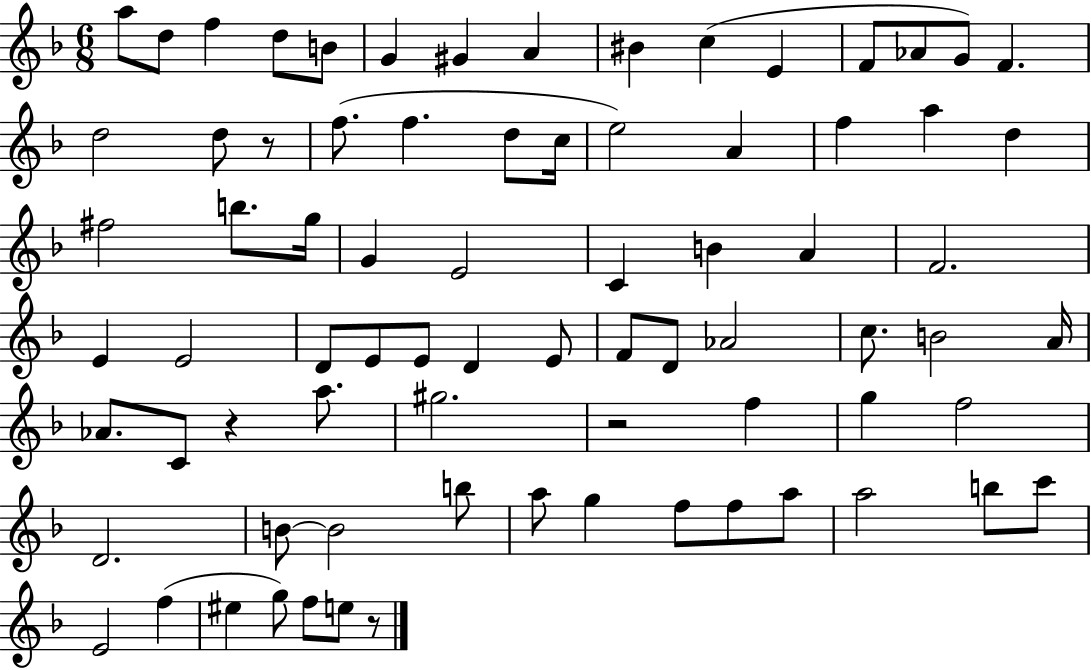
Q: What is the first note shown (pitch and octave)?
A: A5